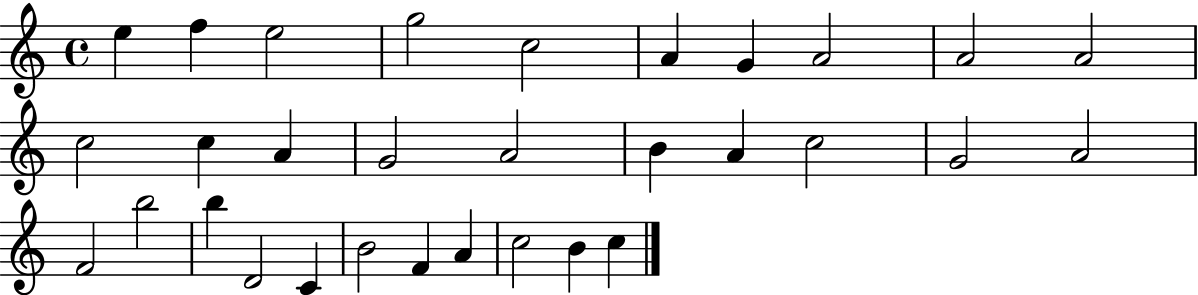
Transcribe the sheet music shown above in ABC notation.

X:1
T:
M:C
L:1/8
K:C
e2 f2 e4 | g4 c4 | A2 G2 A4 | A4 A4 |
c4 c2 A2 | G4 A4 | B2 A2 c4 | G4 A4 |
F4 b4 | b2 D4 C2 | B4 F2 A2 | c4 B2 c2 |]